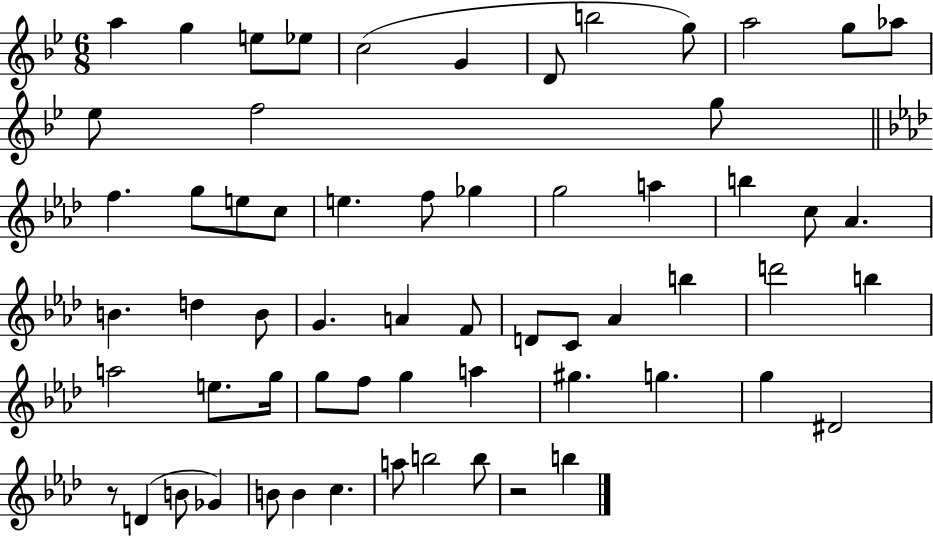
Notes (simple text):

A5/q G5/q E5/e Eb5/e C5/h G4/q D4/e B5/h G5/e A5/h G5/e Ab5/e Eb5/e F5/h G5/e F5/q. G5/e E5/e C5/e E5/q. F5/e Gb5/q G5/h A5/q B5/q C5/e Ab4/q. B4/q. D5/q B4/e G4/q. A4/q F4/e D4/e C4/e Ab4/q B5/q D6/h B5/q A5/h E5/e. G5/s G5/e F5/e G5/q A5/q G#5/q. G5/q. G5/q D#4/h R/e D4/q B4/e Gb4/q B4/e B4/q C5/q. A5/e B5/h B5/e R/h B5/q